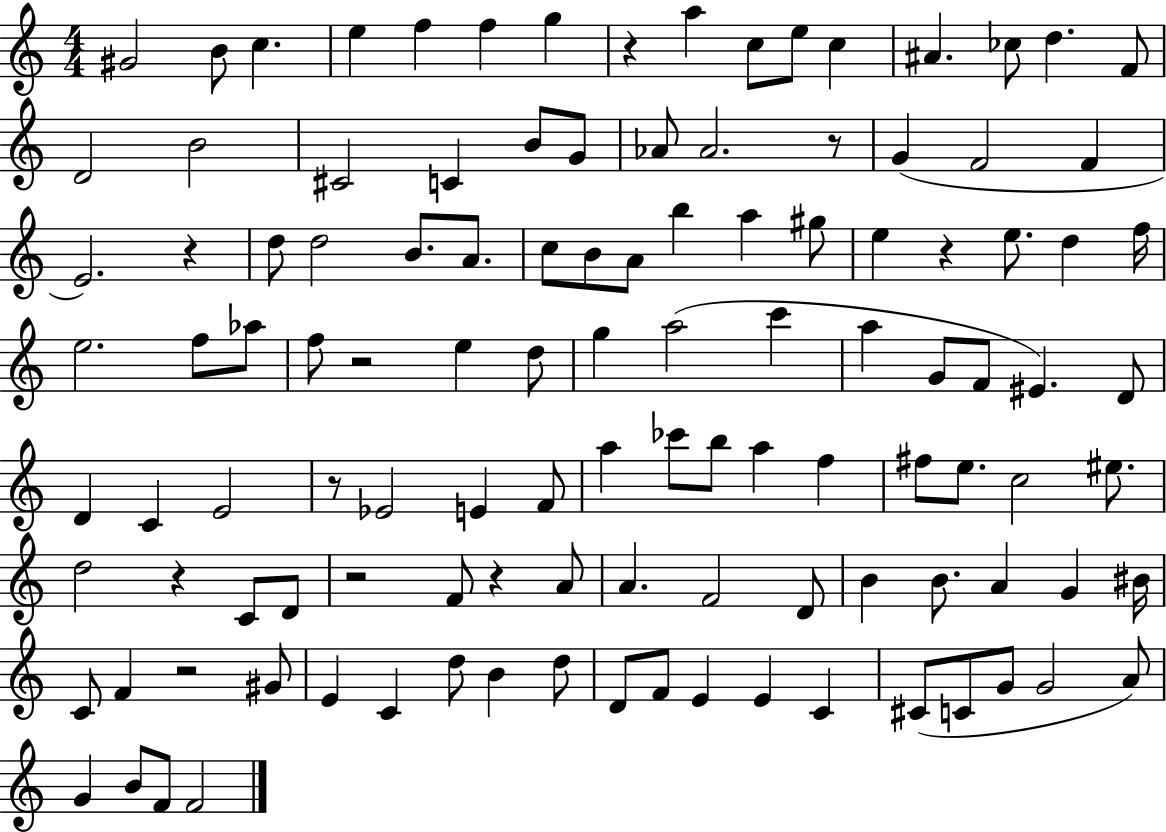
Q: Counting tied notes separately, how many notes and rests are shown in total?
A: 115